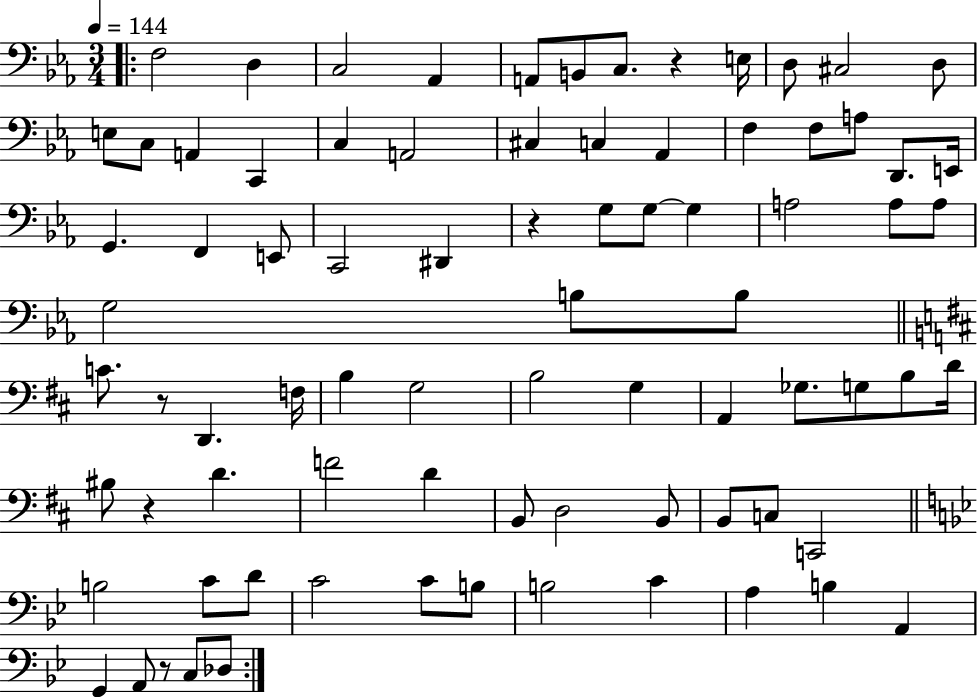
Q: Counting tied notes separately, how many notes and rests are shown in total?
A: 81